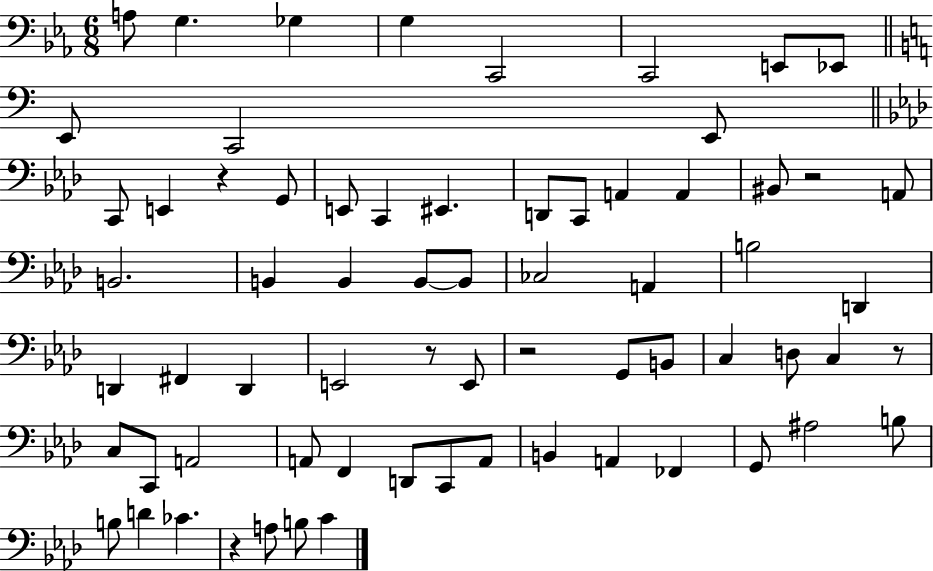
A3/e G3/q. Gb3/q G3/q C2/h C2/h E2/e Eb2/e E2/e C2/h E2/e C2/e E2/q R/q G2/e E2/e C2/q E#2/q. D2/e C2/e A2/q A2/q B#2/e R/h A2/e B2/h. B2/q B2/q B2/e B2/e Cb3/h A2/q B3/h D2/q D2/q F#2/q D2/q E2/h R/e E2/e R/h G2/e B2/e C3/q D3/e C3/q R/e C3/e C2/e A2/h A2/e F2/q D2/e C2/e A2/e B2/q A2/q Fb2/q G2/e A#3/h B3/e B3/e D4/q Cb4/q. R/q A3/e B3/e C4/q